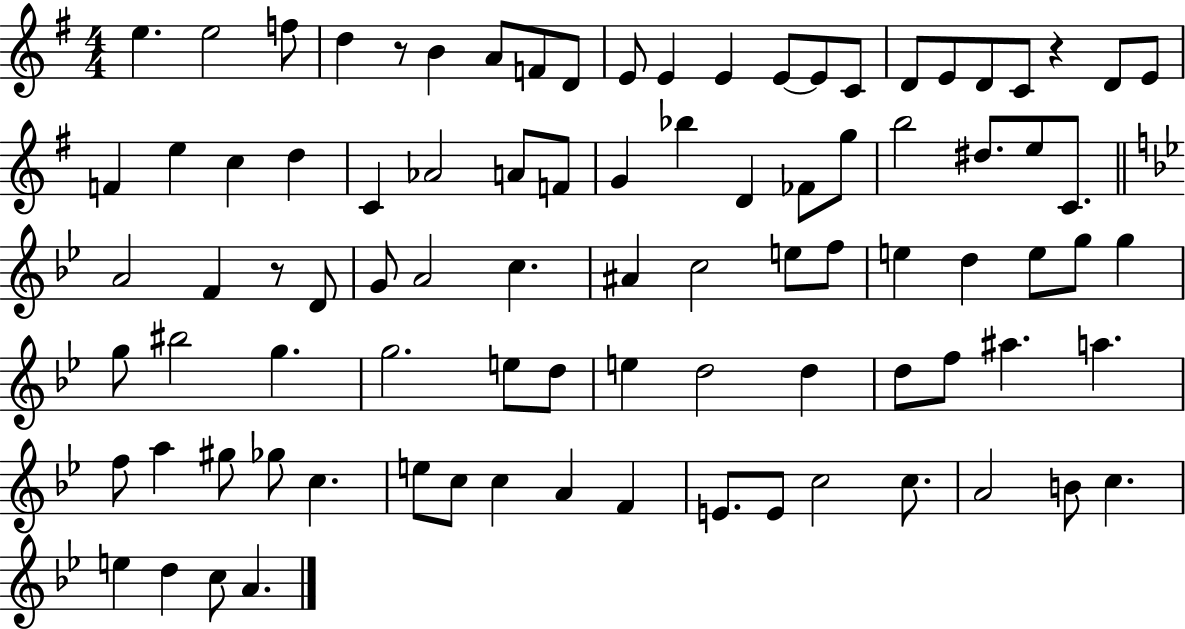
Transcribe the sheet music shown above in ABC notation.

X:1
T:
M:4/4
L:1/8
K:G
e3 e4 =f | d2 z B2 A =F D | E E2 E2 E- E C | D E D C z2 D E |
=F2 e2 c2 d2 | C2 _A4 =A =F | G2 _b2 D2 _F g | b4 ^d3/2 e C3/2 ||
K:Bb
A4 F2 z D | G A4 c3 | ^A2 c4 =e f | =e2 d2 =e g g2 |
g ^b4 g3 | g6 =e d | =e2 d4 d2 | d f ^a3 =a3 |
f a2 ^g _g c3 | =e c c2 A2 F2 | =E3/2 =E c4 c3/2 | A4 =B c3 |
=e2 d2 c A3 |]